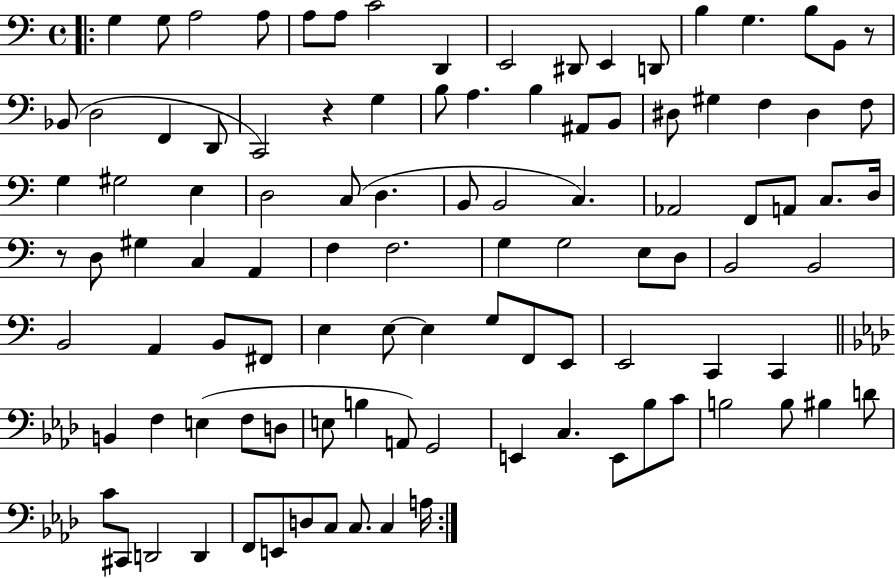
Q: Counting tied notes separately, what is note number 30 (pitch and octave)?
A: F3